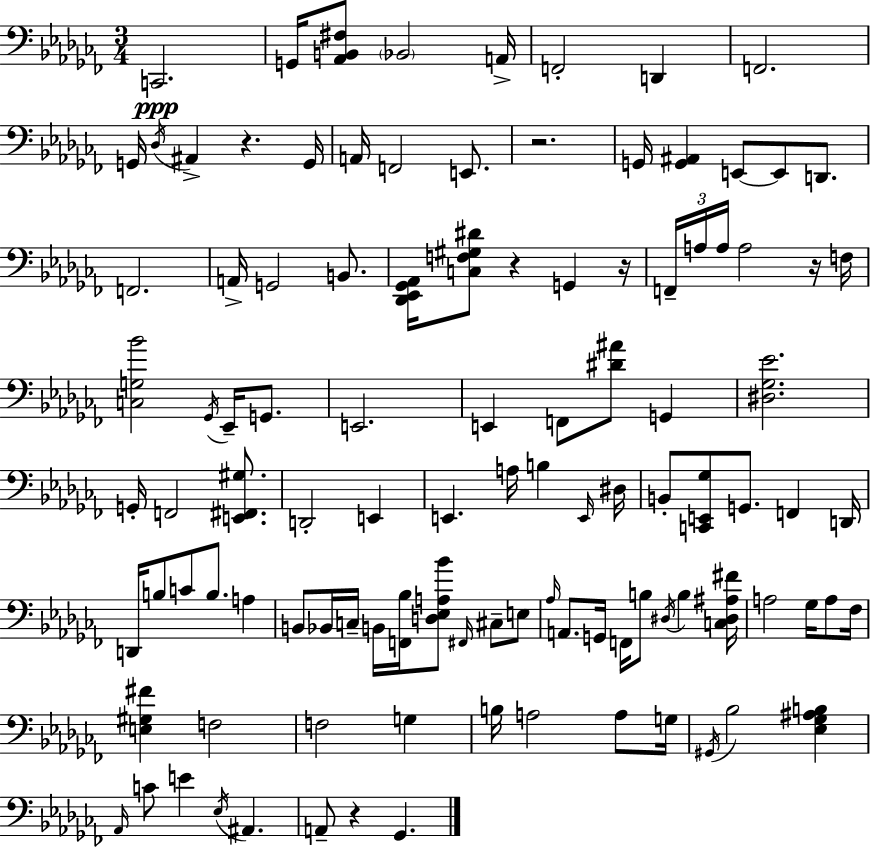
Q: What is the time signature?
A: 3/4